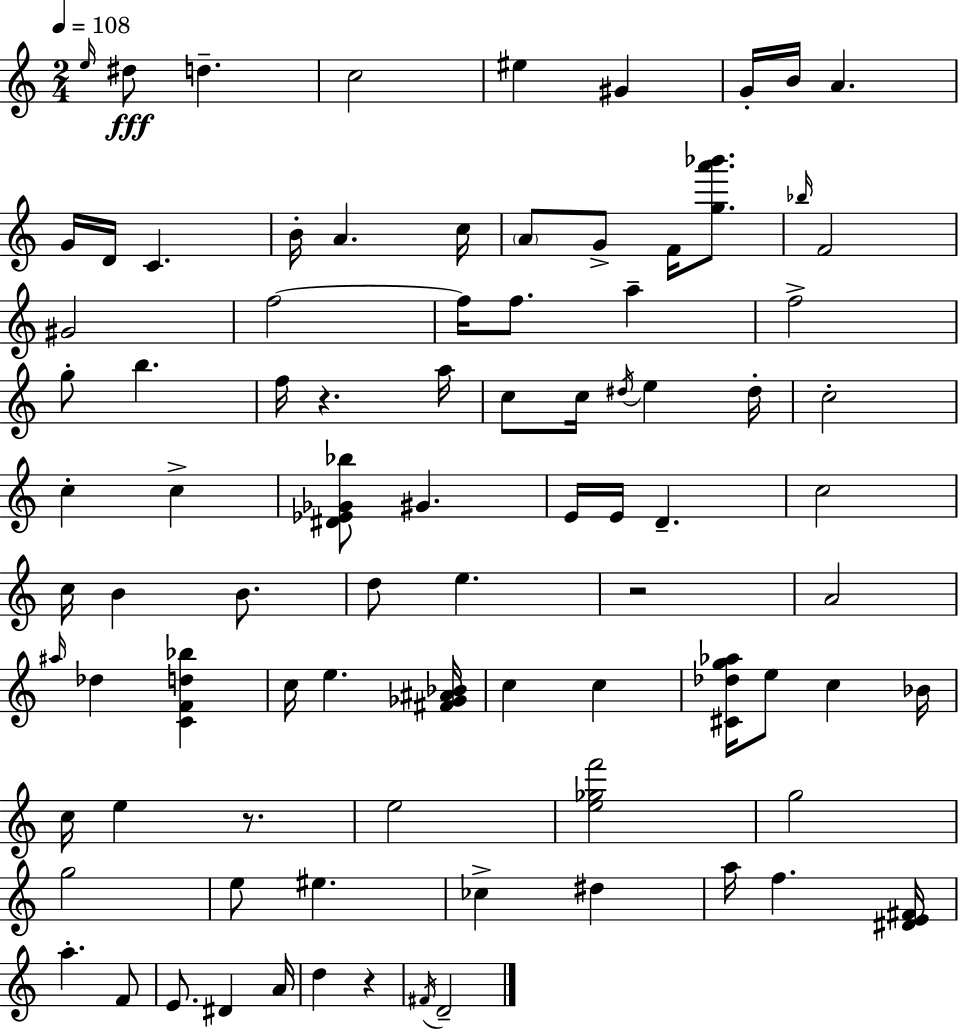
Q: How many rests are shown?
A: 4